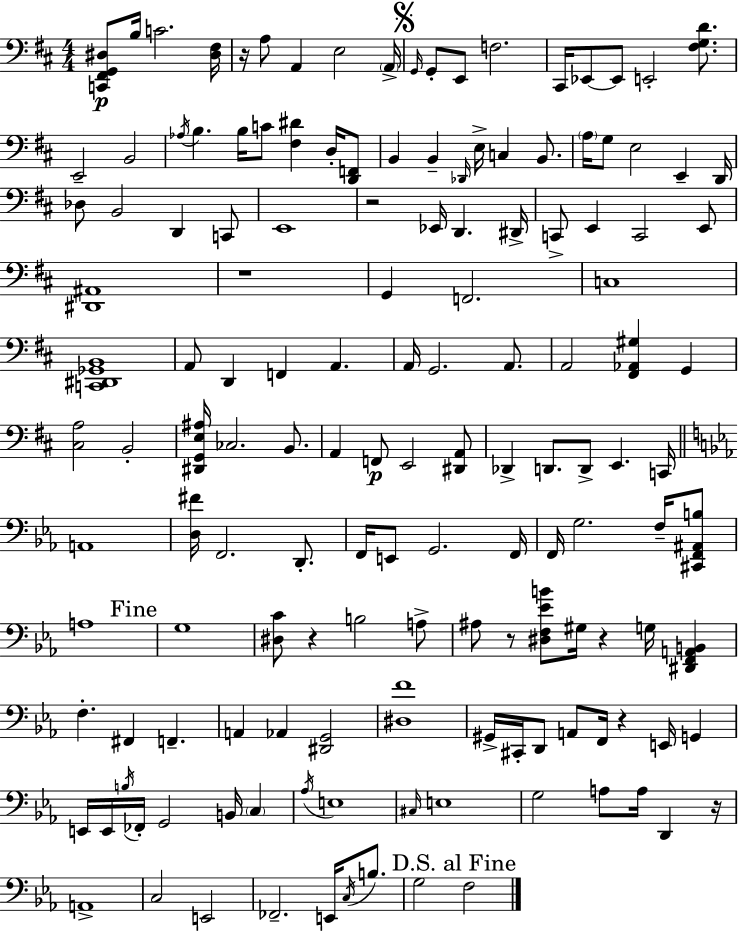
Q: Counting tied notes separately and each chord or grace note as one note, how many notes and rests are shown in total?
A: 146